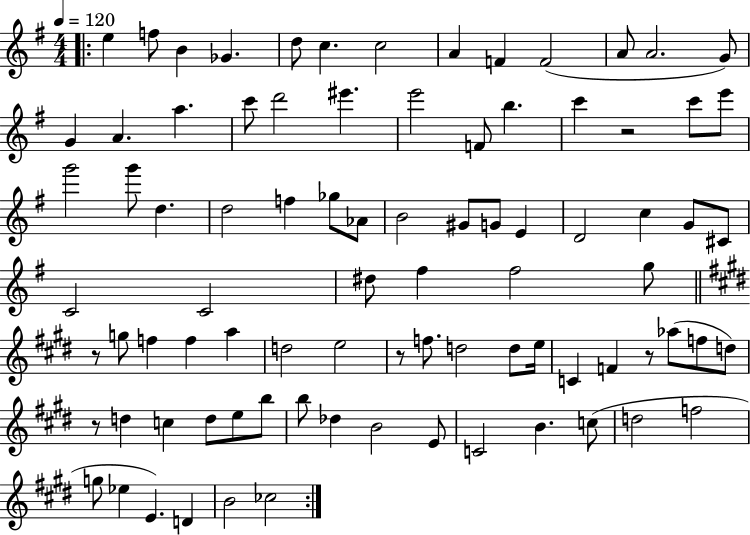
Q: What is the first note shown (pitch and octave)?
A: E5